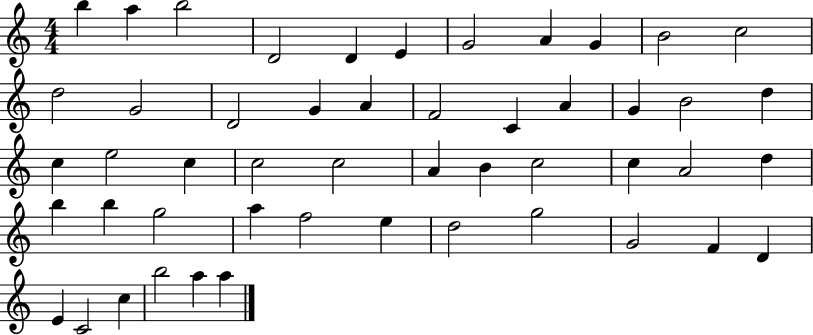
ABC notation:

X:1
T:
M:4/4
L:1/8
K:C
b2 a2 b4 | D4 D2 E2 | G4 A2 G2 | B4 c4 |
d4 G4 | D4 G2 A2 | F4 C2 A2 | G2 B4 d2 |
c2 e4 c2 | c4 c4 | A2 B2 c4 | c2 A4 d2 |
b2 b2 g4 | a2 f4 e2 | d4 g4 | G4 F2 D2 |
E2 C4 c2 | b4 a2 a2 |]